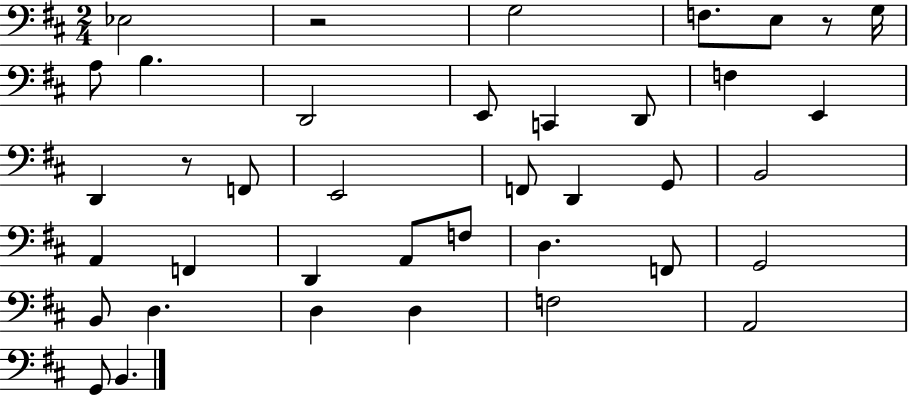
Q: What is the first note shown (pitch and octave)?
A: Eb3